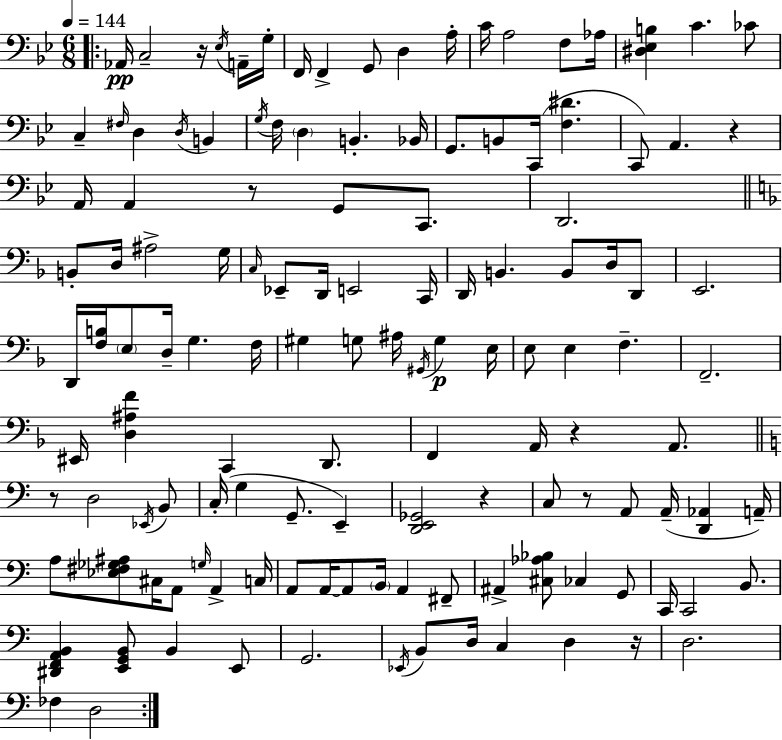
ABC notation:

X:1
T:
M:6/8
L:1/8
Q:1/4=144
K:Gm clef=bass
|: !pp!_A,,/2 !tenuto!C,4 z/2 {/E,/2} !tenuto!=A,,/2 .G,/2 | F,,/2 !accent!F,,2 G,, D,2 .A,/2 | C/2 A,4 F, _A,/2 | [^D,E,=B,]2 C3 _C |
!tenuto!C,2 {^F,/2} D,2 {/D,/2} =B,,2 | {/G,/2} F,/2 D,2 .=B,,3 _B,,/2 | G,,3/2 =B,, (C,,/2 [F,^D]3 | C,,) A,,3 z2 |
A,,/2 A,,2 z G,, C,,3/2 | D,,6 ||
K:F clef=bass
.=B,, D,/2 !accent!^A,4 G,/2 | {C,/2} !tenuto!_E,, D,,/2 =E,,4 C,,/2 | D,,/2 =B,,3 =B,, D,/2 D,, | E,,6 |
D,,/2 [F,=B,]/2 E, !tenuto!D,/2 G,3 F,/2 | ^G,2 =G, ^A,/2 {/^G,,/2} !p!=G,2 E,/2 | E, E,2 !tenuto!F,3 | !tenuto!F,,6 |
^E,,/2 [D,^A,F]2 C,,2 D,,3/2 | F,,2 A,,/2 z2 A,,3/2 ||
K:Am clef=bass
z D,4 {/_E,,/2} B,, | (.C,/2 G,2 !tenuto!G,,3/2 !tenuto!E,,2) | [D,,E,,_G,,]4 z2 | C, z A,, (!tenuto!A,,/2 [D,,_A,,]2 !tenuto!=A,,/2) |
A, [_E,^F,_G,^A,] ^C,/2 =A,, {=G,/2} !accent!=A,,2 =C,/2 | A,, A,,/2- A,, B,,/2 A,,2 !tenuto!^F,, | !accent!^A,,2 [^C,_A,_B,] _C,2 G,, | C,,/2 C,,4 B,,3/2 |
[^D,,F,,A,,B,,]2 [E,,G,,B,,] B,,2 E,, | G,,6 | {/_E,,/2} B,, D,/2 C,2 D,2 z/2 | D,6 |
_F,2 D,4 :|